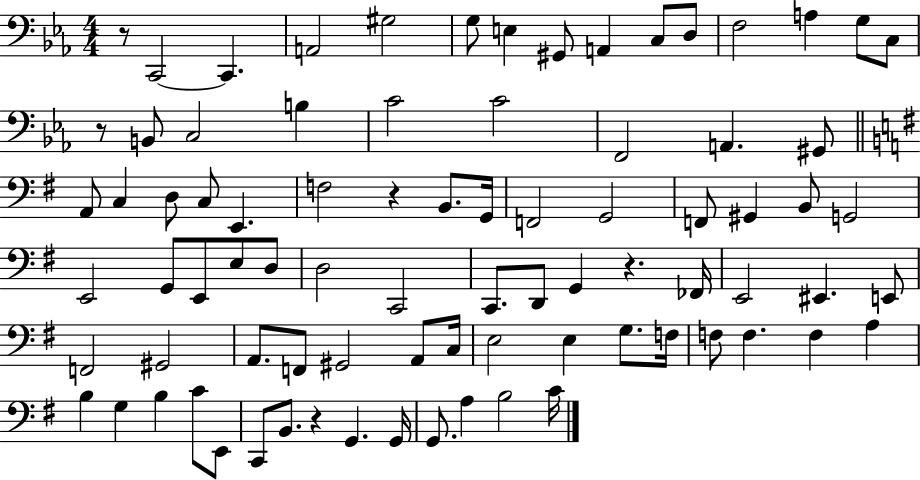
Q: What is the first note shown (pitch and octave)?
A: C2